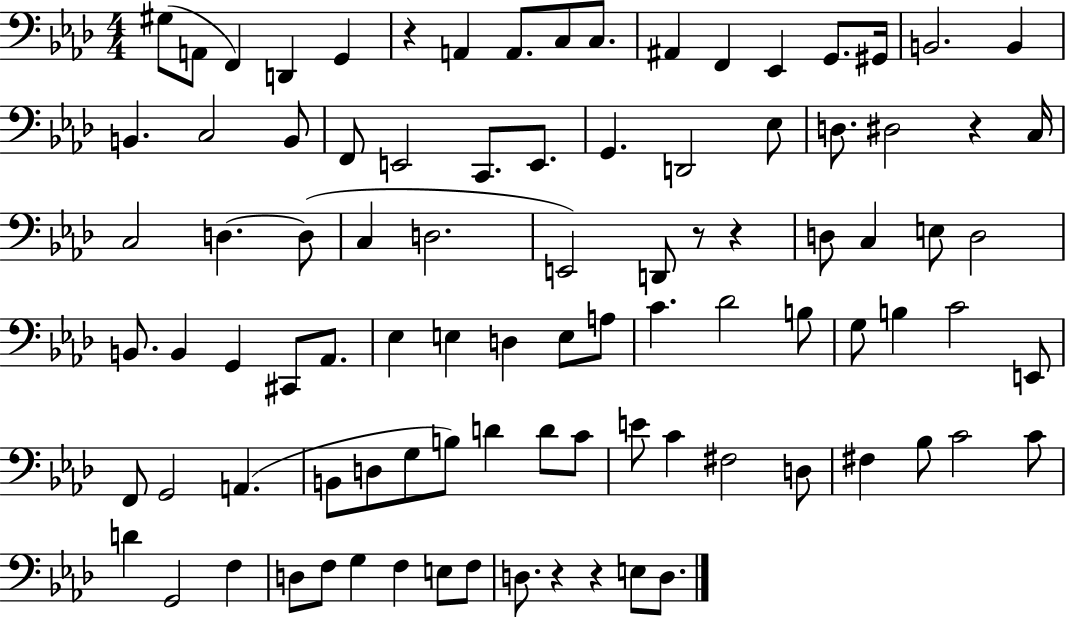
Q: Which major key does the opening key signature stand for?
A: Ab major